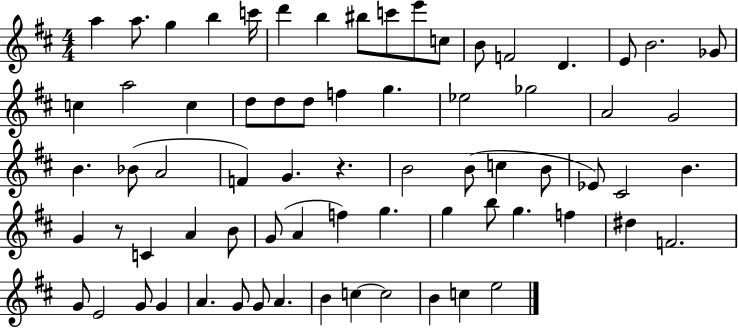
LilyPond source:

{
  \clef treble
  \numericTimeSignature
  \time 4/4
  \key d \major
  a''4 a''8. g''4 b''4 c'''16 | d'''4 b''4 bis''8 c'''8 e'''8 c''8 | b'8 f'2 d'4. | e'8 b'2. ges'8 | \break c''4 a''2 c''4 | d''8 d''8 d''8 f''4 g''4. | ees''2 ges''2 | a'2 g'2 | \break b'4. bes'8( a'2 | f'4) g'4. r4. | b'2 b'8( c''4 b'8 | ees'8) cis'2 b'4. | \break g'4 r8 c'4 a'4 b'8 | g'8( a'4 f''4) g''4. | g''4 b''8 g''4. f''4 | dis''4 f'2. | \break g'8 e'2 g'8 g'4 | a'4. g'8 g'8 a'4. | b'4 c''4~ c''2 | b'4 c''4 e''2 | \break \bar "|."
}